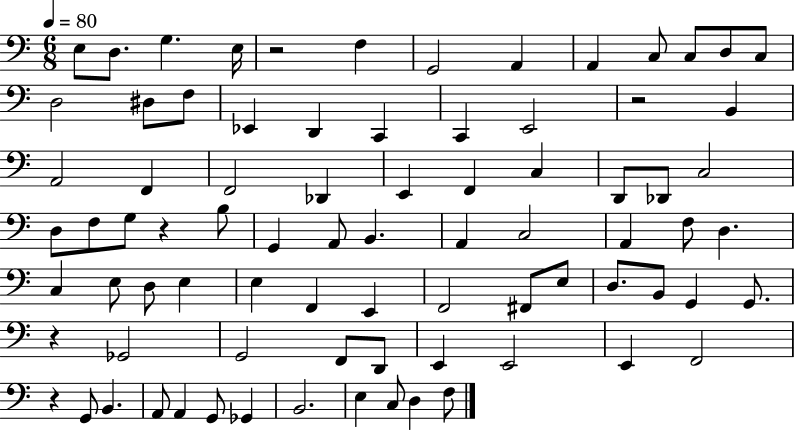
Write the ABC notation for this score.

X:1
T:
M:6/8
L:1/8
Q:1/4=80
K:C clef=bass
E, D,3/2 G,3 E,/2 | z4 F,2 | G,,4 A,,2 | A,,2 C, C, D, C, |
D,4 ^D, F, | _E,,2 D,,2 C,,2 | C,,2 E,,4 | z4 B,,2 |
A,,4 F,,2 | F,,4 _D,,2 | E,,2 F,,2 C,2 | D,, _D,, C,4 |
D, F, G, z2 B, | G,,2 A,, B,,3 | A,,2 C,4 | A,,2 F, D,3 |
C,2 E, D, E,2 | E,2 F,,2 E,,2 | F,,4 ^F,, E, | D,3/2 B,, G,,2 G,,3/2 |
z2 _G,,4 | G,,4 F,, D,, | E,,2 E,,4 | E,,2 F,,4 |
z2 G,, B,,3 | A,, A,,2 G,, _G,,2 | B,,6 | E,2 C, D,2 F, |]